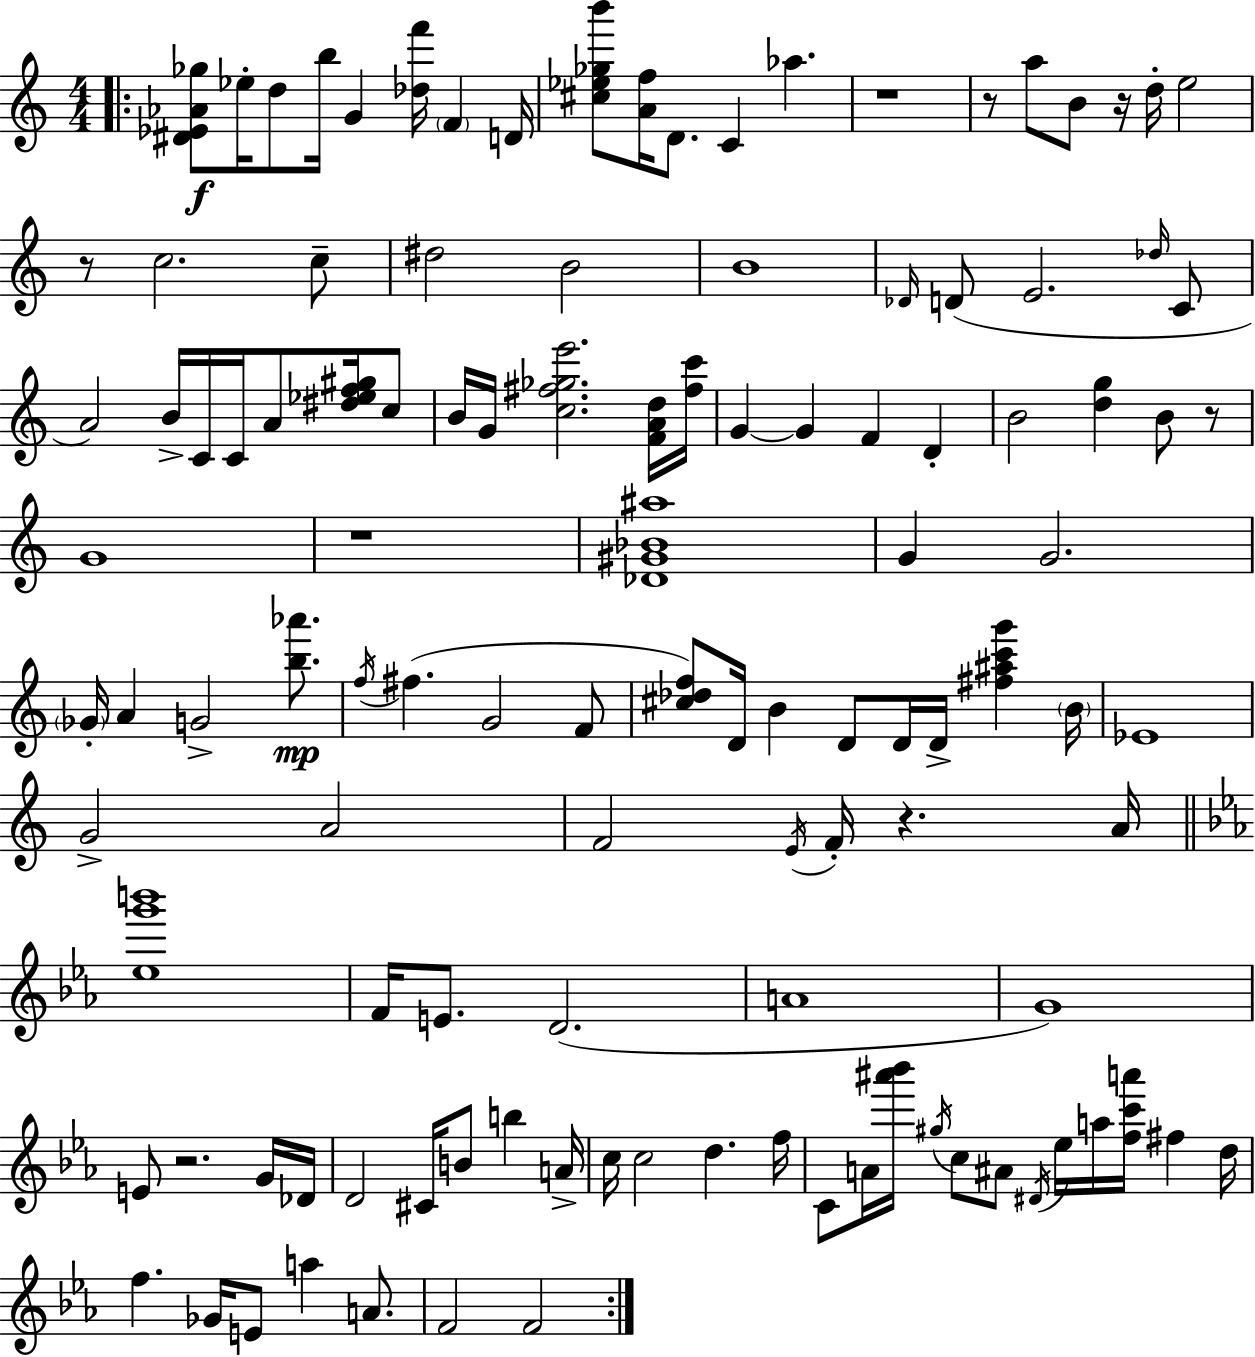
{
  \clef treble
  \numericTimeSignature
  \time 4/4
  \key c \major
  \repeat volta 2 { \bar ".|:" <dis' ees' aes' ges''>8\f ees''16-. d''8 b''16 g'4 <des'' f'''>16 \parenthesize f'4 d'16 | <cis'' ees'' ges'' b'''>8 <a' f''>16 d'8. c'4 aes''4. | r1 | r8 a''8 b'8 r16 d''16-. e''2 | \break r8 c''2. c''8-- | dis''2 b'2 | b'1 | \grace { des'16 }( d'8 e'2. \grace { des''16 } c'8 | \break a'2) b'16-> c'16 c'16 a'8 <dis'' ees'' f'' gis''>16 c''8 | b'16 g'16 <c'' fis'' ges'' e'''>2. <f' a' d''>16 <fis'' c'''>16 | g'4~ g'4 f'4 d'4-. | b'2 <d'' g''>4 b'8 r8 | \break g'1 | r1 | <des' gis' bes' ais''>1 | g'4 g'2. | \break \parenthesize ges'16-. a'4 g'2-> <b'' aes'''>8.\mp | \acciaccatura { f''16 } fis''4.( g'2 f'8 | <cis'' des'' f''>8) d'16 b'4 d'8 d'16 d'16-> <fis'' ais'' c''' g'''>4 \parenthesize b'16 | ees'1 | \break g'2-> a'2 | f'2 \acciaccatura { e'16 } f'16-. r4. a'16 | \bar "||" \break \key ees \major <ees'' g''' b'''>1 | f'16 e'8. d'2.( | a'1 | g'1) | \break e'8 r2. g'16 des'16 | d'2 cis'16 b'8 b''4 a'16-> | c''16 c''2 d''4. f''16 | c'8 a'16 <ais''' bes'''>16 \acciaccatura { gis''16 } c''8 ais'8 \acciaccatura { dis'16 } ees''16 a''16 <f'' c''' a'''>16 fis''4 d''16 | \break f''4. ges'16 e'8 a''4 a'8. | f'2 f'2 | }
}